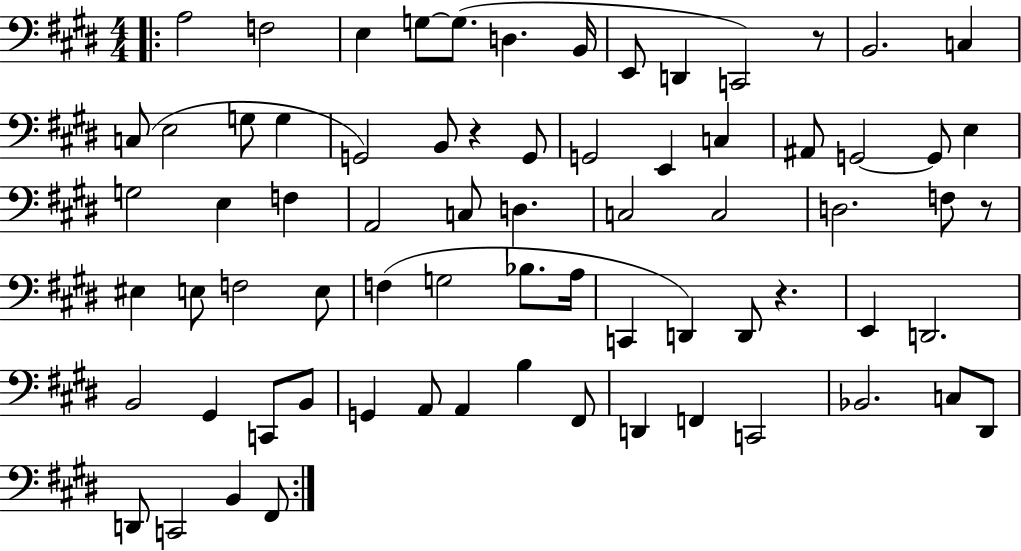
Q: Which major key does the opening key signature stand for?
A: E major